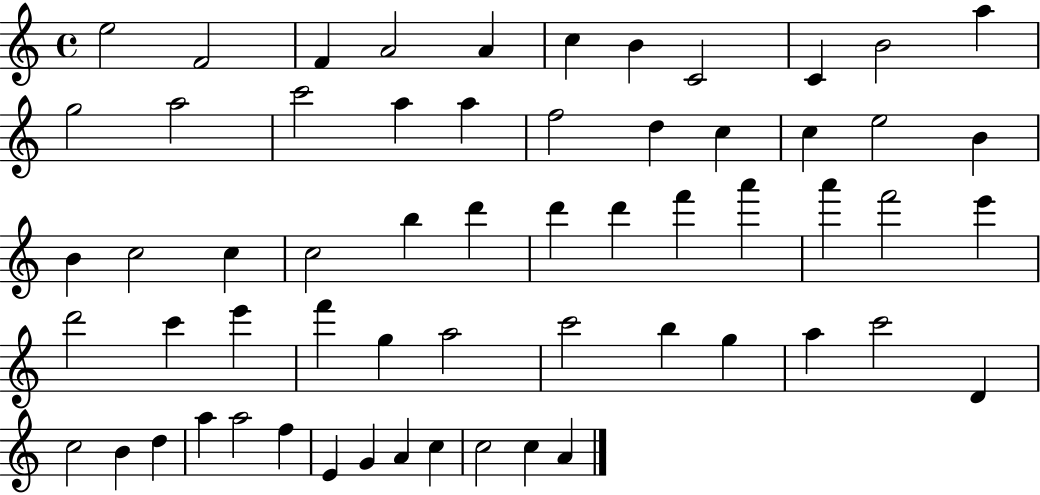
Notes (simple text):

E5/h F4/h F4/q A4/h A4/q C5/q B4/q C4/h C4/q B4/h A5/q G5/h A5/h C6/h A5/q A5/q F5/h D5/q C5/q C5/q E5/h B4/q B4/q C5/h C5/q C5/h B5/q D6/q D6/q D6/q F6/q A6/q A6/q F6/h E6/q D6/h C6/q E6/q F6/q G5/q A5/h C6/h B5/q G5/q A5/q C6/h D4/q C5/h B4/q D5/q A5/q A5/h F5/q E4/q G4/q A4/q C5/q C5/h C5/q A4/q